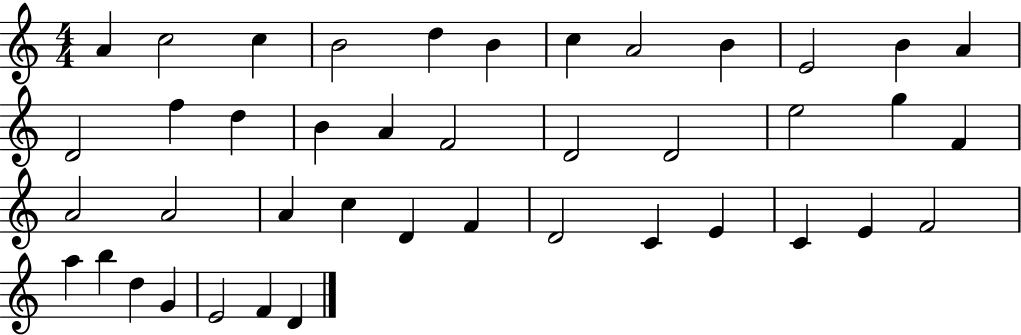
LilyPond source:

{
  \clef treble
  \numericTimeSignature
  \time 4/4
  \key c \major
  a'4 c''2 c''4 | b'2 d''4 b'4 | c''4 a'2 b'4 | e'2 b'4 a'4 | \break d'2 f''4 d''4 | b'4 a'4 f'2 | d'2 d'2 | e''2 g''4 f'4 | \break a'2 a'2 | a'4 c''4 d'4 f'4 | d'2 c'4 e'4 | c'4 e'4 f'2 | \break a''4 b''4 d''4 g'4 | e'2 f'4 d'4 | \bar "|."
}